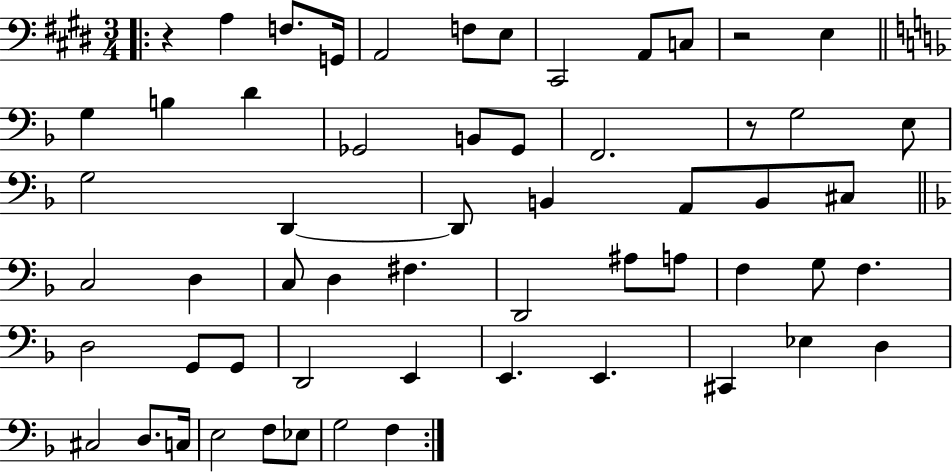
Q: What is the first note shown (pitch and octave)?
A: A3